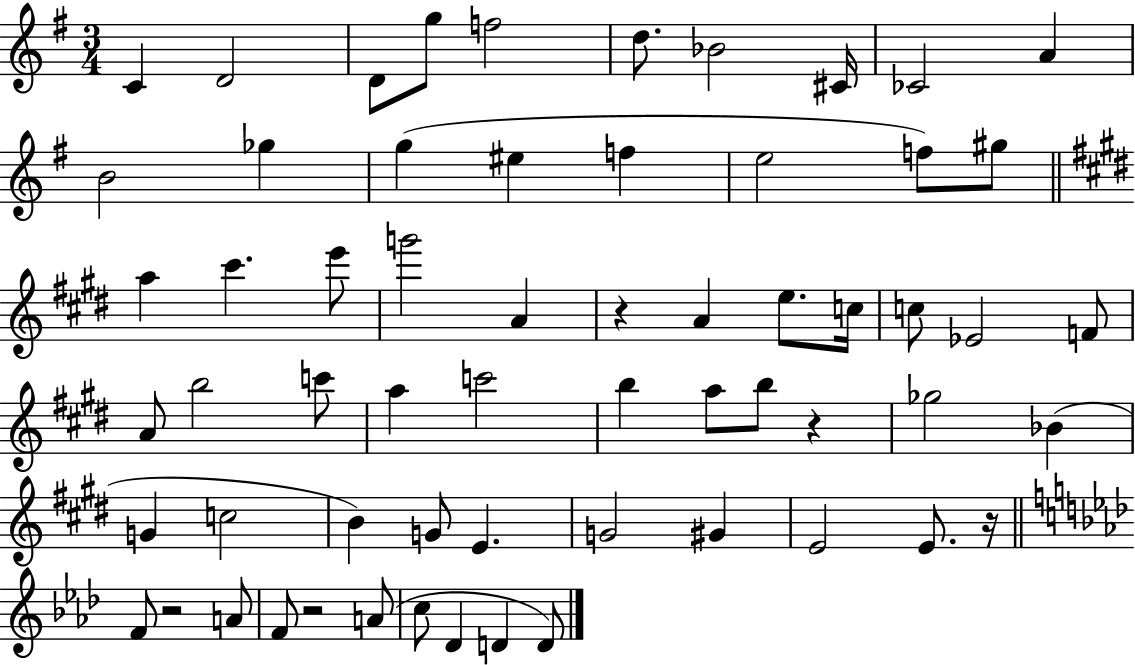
X:1
T:
M:3/4
L:1/8
K:G
C2 D4 | D g =f4 | d3/2 _B4 ^C/2 | _C4 A2 |
B4 _g2 | (g2 ^e2 =f2 | e4 =f) ^g ||
K:E
a2 c'3 e' | =g'4 A2 | z2 A2 e3/2 =c/2 | =c _E4 =F |
A b4 =c' | a2 =c'4 | b2 a b z2 | _g4 (_B2 |
=G2 =c4 | B2) =G E3 | =G4 ^G2 | E4 E3/2 z/2 ||
K:Ab
F z4 =A | F z4 (=A | c D2 =D2 =D) |]